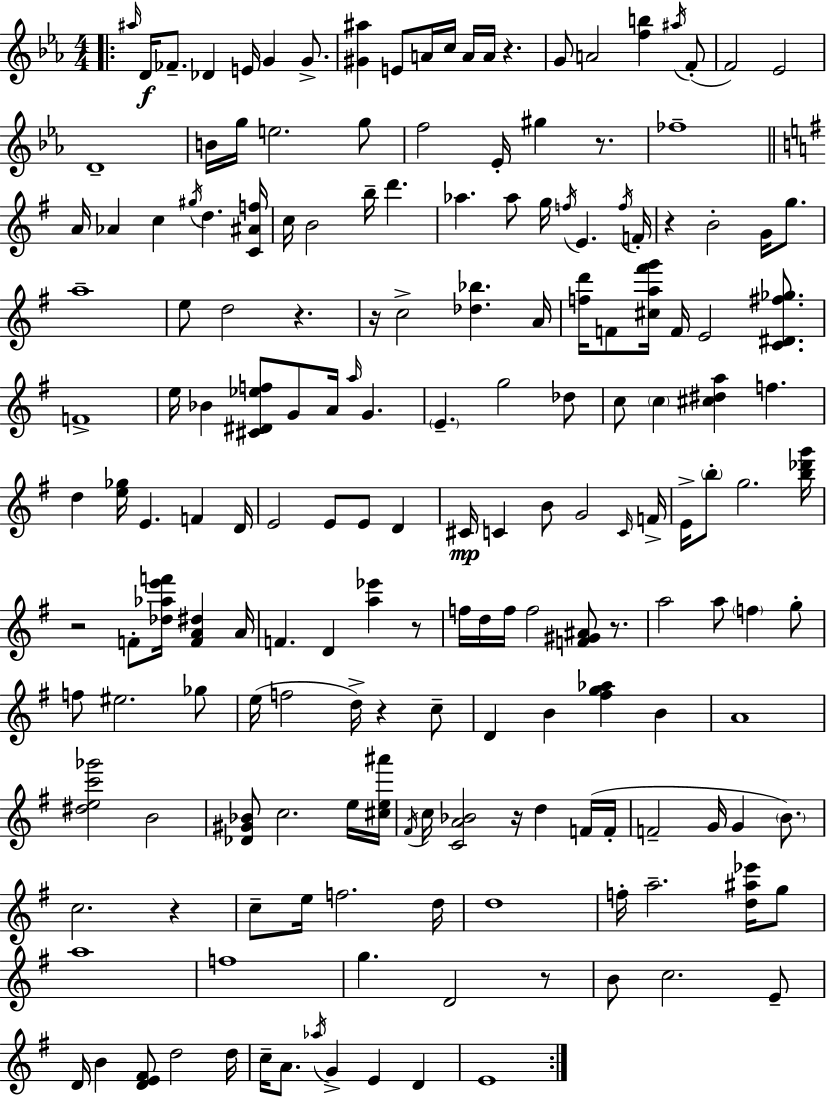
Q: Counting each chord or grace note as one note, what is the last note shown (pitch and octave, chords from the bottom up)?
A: E4